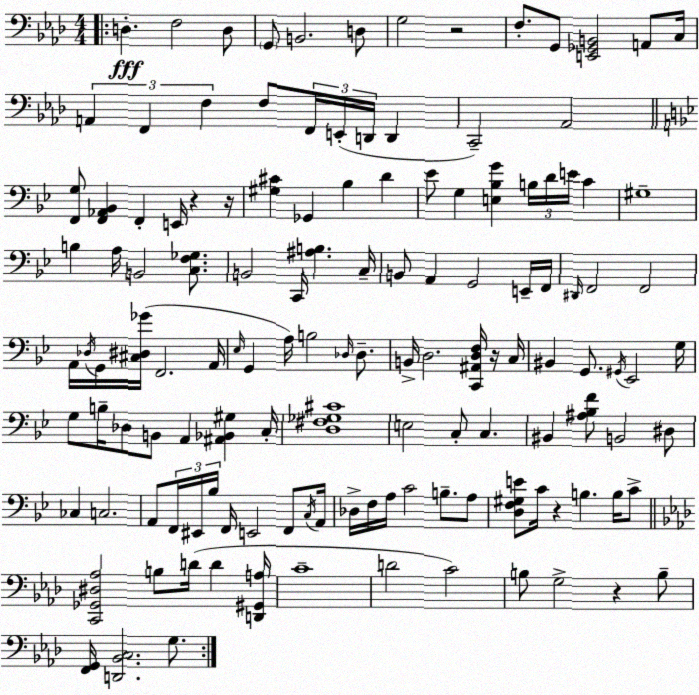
X:1
T:
M:4/4
L:1/8
K:Fm clef=bass
|: !fff!.=D,3 F,4 =D, | G,, =B,,6 =D, | G,4 z4 | .F,3/2 G,, [=E,,_G,,=B,,]4 =A,, C,/2 |
(3=A,,2 F,,2 F,2 F, (3F,,/2 (.=E,,/2 =D,,/2 =D,,2 | !tenuto!C,,4) A,,4 ||
K:Bb clef=bass
[F,,G,] [F,,_A,,B,,]2 .F,,2 =E,,/2 z2 z/2 | [^G,^C]2 _G,,2 B,2 D2 | E G,2 [=E,B,G]2 (3=B,/2 D/2 =E/2 C2 | !tenuto!^G,8 |
=B,2 A,/2 =B,,4 [C,F,_G,]3/2 | =B,,4 C,,/2 [^A,=B,]3 !tenuto!C,/2 | =B,, A,,2 G,,4 !tenuto!=E,,/2 F,,/2 | {^D,,/2} F,,4 F,,4 |
A,,/2 {/_D,/2} G,,/2 ([^C,^D,_G]/2 F,,6 A,,/2 | {E,/2} G,,2 A,/2) =B,4 {_D,/2} !tenuto!_D,3/2 | !accent!=B,,/2 D,6 [C,,^A,,D,F,]/2 z/2 C,/2 | ^B,,2 G,,3/2 {/^G,,/2} E,,4 =G,/2 |
G, !tenuto!=B,/2 _D, =B,, A,,2 [^A,,_B,,^G,]2 .C,/2 | [D,^F,_G,^C]8 | =E,4 .C, C,3 | ^B,,2 [^A,_B,F] =B,,4 ^D, |
_C,2 =C,6 | A,, (3F,,/2 ^E,,/2 B,/2 F,,/2 =E,,4 F,, {/C,/2} A,,/2 | !accent!_D,/2 F,/2 A,/2 C4 !tenuto!=B,3/2 A, | [D,F,^G,=E] C/2 z2 =B,3 =B,/2 !accent!C ||
K:Ab clef=bass
[C,,_G,,^D,A,]4 =B, (=D/2 =D2 [=D,,^G,,=A,]/2 | !tenuto!C8 | =D4 C4) | =B, !accent!G,4 z2 !tenuto!=B, |
[F,,G,,]/2 [=D,,B,,C,]6 G,3/2 :|